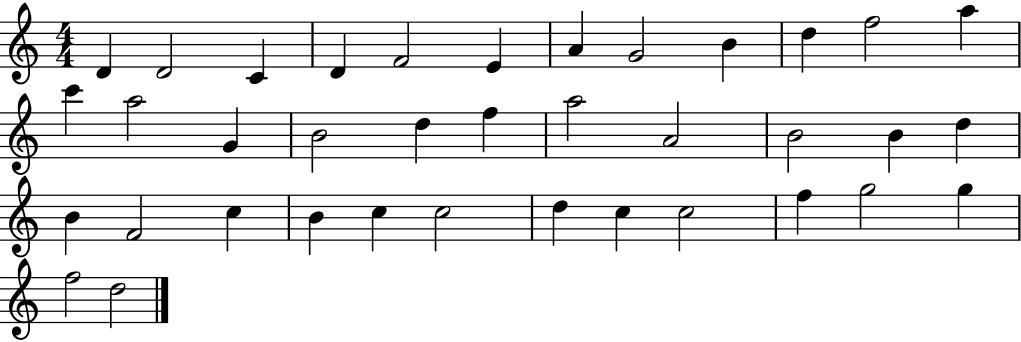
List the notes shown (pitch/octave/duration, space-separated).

D4/q D4/h C4/q D4/q F4/h E4/q A4/q G4/h B4/q D5/q F5/h A5/q C6/q A5/h G4/q B4/h D5/q F5/q A5/h A4/h B4/h B4/q D5/q B4/q F4/h C5/q B4/q C5/q C5/h D5/q C5/q C5/h F5/q G5/h G5/q F5/h D5/h